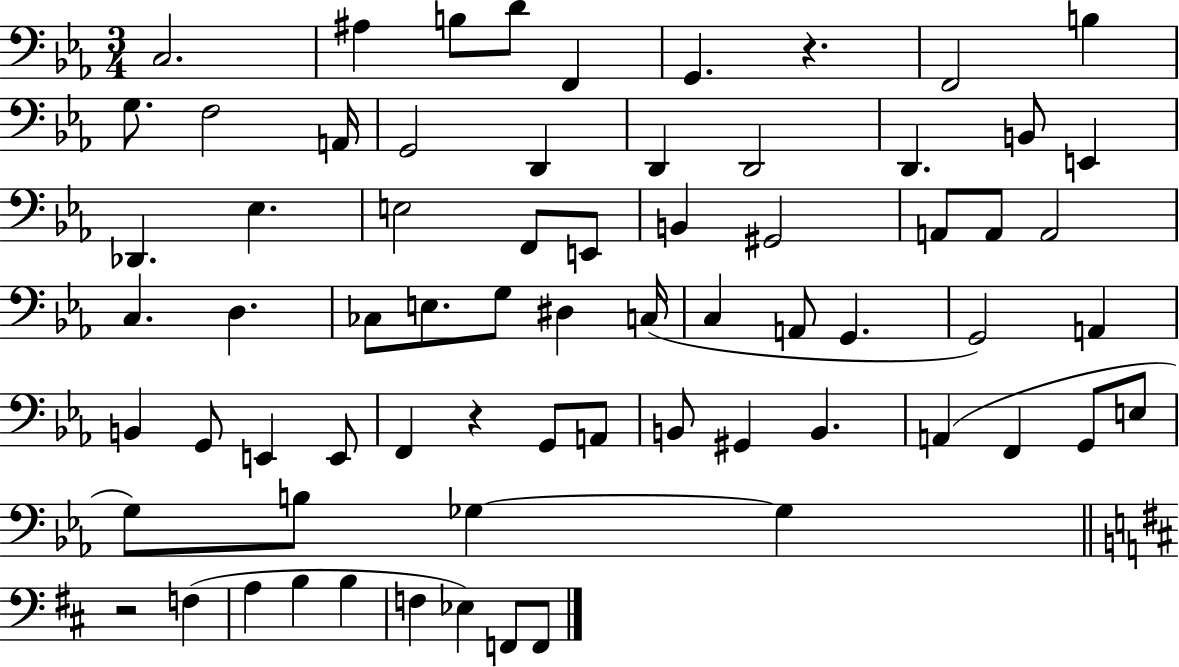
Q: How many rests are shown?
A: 3